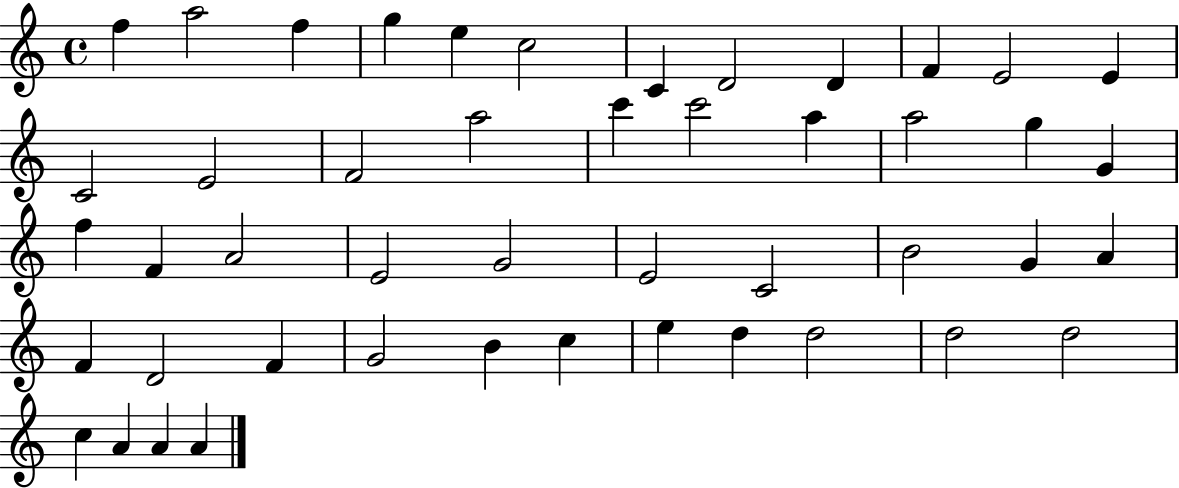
{
  \clef treble
  \time 4/4
  \defaultTimeSignature
  \key c \major
  f''4 a''2 f''4 | g''4 e''4 c''2 | c'4 d'2 d'4 | f'4 e'2 e'4 | \break c'2 e'2 | f'2 a''2 | c'''4 c'''2 a''4 | a''2 g''4 g'4 | \break f''4 f'4 a'2 | e'2 g'2 | e'2 c'2 | b'2 g'4 a'4 | \break f'4 d'2 f'4 | g'2 b'4 c''4 | e''4 d''4 d''2 | d''2 d''2 | \break c''4 a'4 a'4 a'4 | \bar "|."
}